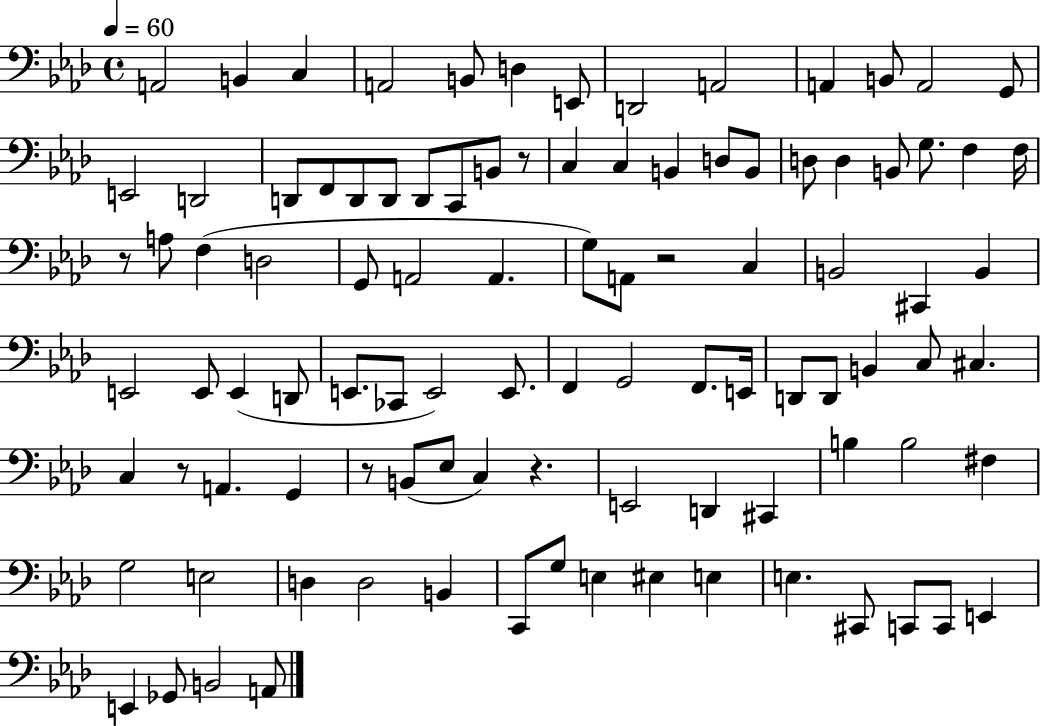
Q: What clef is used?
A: bass